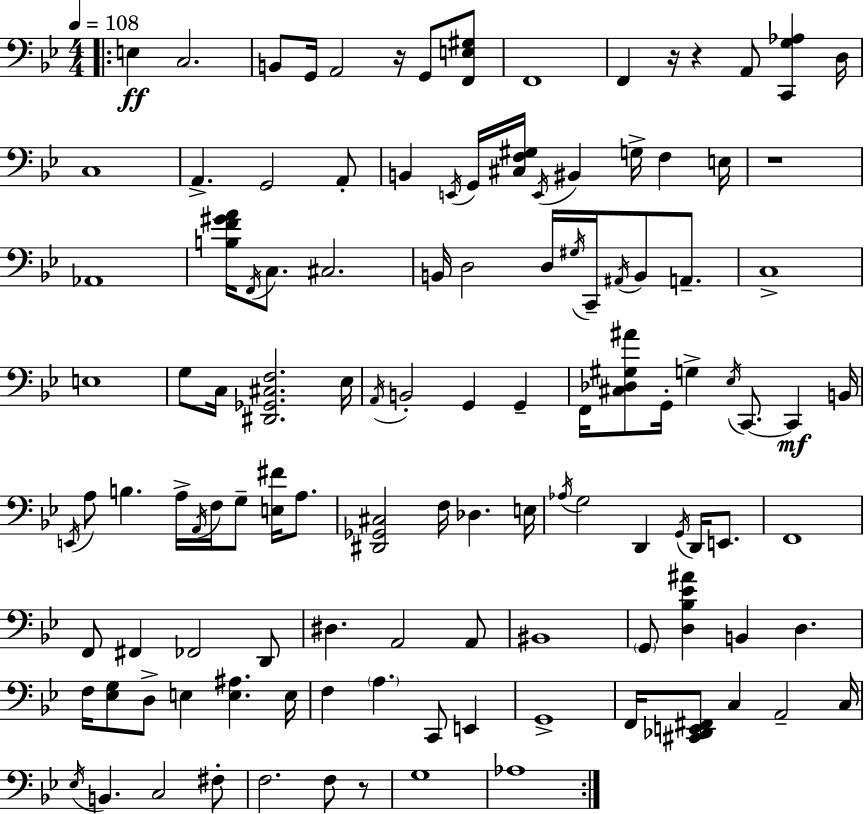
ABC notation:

X:1
T:
M:4/4
L:1/8
Q:1/4=108
K:Gm clef=bass
|: !ff!=E,2 C,6 | =B,, G,,/2 A,,4 z/2 G,, [F,,=E,^G,] | F,,8 | F,,2 z/2 z2 A,, [C,,G,_A,]2 D,/2 |
C,8 | !accent!A,,3 G,,4 .A,, | =B,,2 {/=E,,/2} G,,/2 [^C,F,^G,]/2 {/=E,,/2} ^B,,2 !accent!=G,/2 F,2 =E,/2 | z8 |
_A,,8 | [=B,F^GA]/2 {/F,,/2} C,3/2 ^C,6 | =B,,/2 D,4 D,/2 {/^G,/2} !tenuto!C,,/2 {/^A,,/2} =B,, !tenuto!=A,,3/2 | !accent!C,8 |
=E,8 | G, C,/2 [^D,,_G,,^C,F,]6 E,/2 | {/A,,/2} .=B,,4 G,,2 !tenuto!G,,2 | F,,/2 [^C,_D,^G,^A] .=G,,/2 !accent!=G,2 {/E,/2} =C,,3/2- !mf!=C,,2 =B,,/2 |
{/=E,,/2} A, =B,3 !accent!A,/2 {/A,,/2} F,/2 !tenuto!G, [=E,^F]/2 A,3/2 | [^D,,_G,,^C,]4 F,/2 _D,3 =E,/2 | {/_A,/2} G,4 D,,2 {/G,,/2} D,,/2 =E,,3/2 | F,,8 |
F,, ^F,,2 _F,,4 D,, | ^D,3 A,,4 A,, | ^B,,8 | G,, [D,B,E^A]2 =B,,2 D,3 |
F,/2 [E,G,] !accent!D, =E,2 [=E,^A,]3 =E,/2 | F,2 A,3 C,, =E,,2 | !accent!G,,8 | F,,/2 [^C,,_D,,=E,,^F,,] =C,2 !tenuto!A,,4 =C,/2 |
{/E,/2} =B,,3 C,4 .^F, | F,6 F, z | G,8 | _A,8 :|